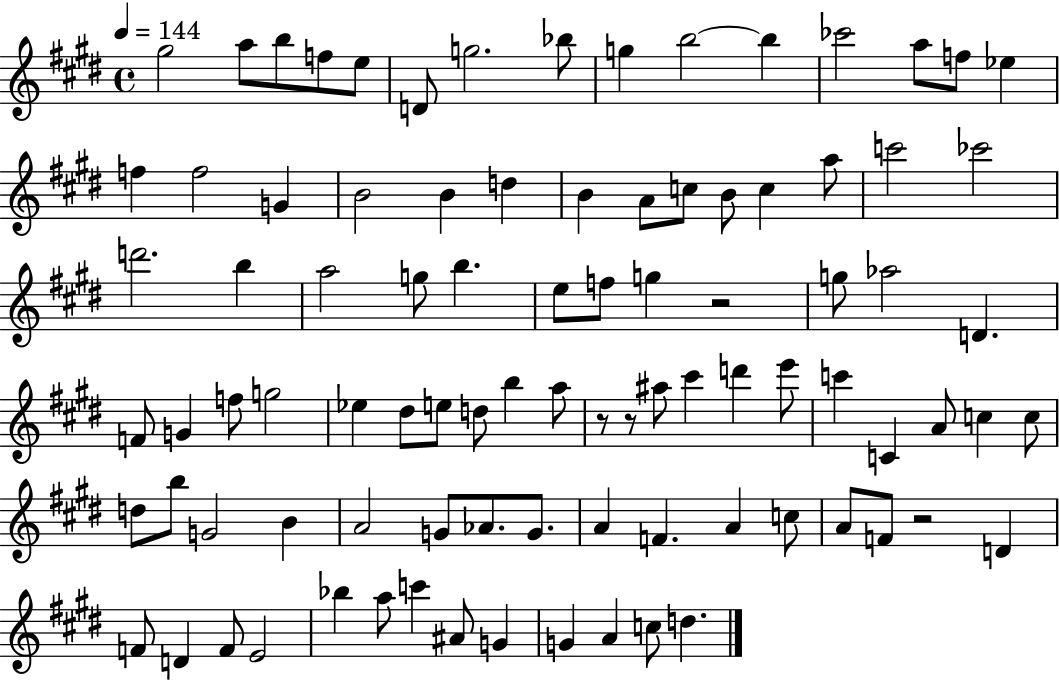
G#5/h A5/e B5/e F5/e E5/e D4/e G5/h. Bb5/e G5/q B5/h B5/q Cb6/h A5/e F5/e Eb5/q F5/q F5/h G4/q B4/h B4/q D5/q B4/q A4/e C5/e B4/e C5/q A5/e C6/h Cb6/h D6/h. B5/q A5/h G5/e B5/q. E5/e F5/e G5/q R/h G5/e Ab5/h D4/q. F4/e G4/q F5/e G5/h Eb5/q D#5/e E5/e D5/e B5/q A5/e R/e R/e A#5/e C#6/q D6/q E6/e C6/q C4/q A4/e C5/q C5/e D5/e B5/e G4/h B4/q A4/h G4/e Ab4/e. G4/e. A4/q F4/q. A4/q C5/e A4/e F4/e R/h D4/q F4/e D4/q F4/e E4/h Bb5/q A5/e C6/q A#4/e G4/q G4/q A4/q C5/e D5/q.